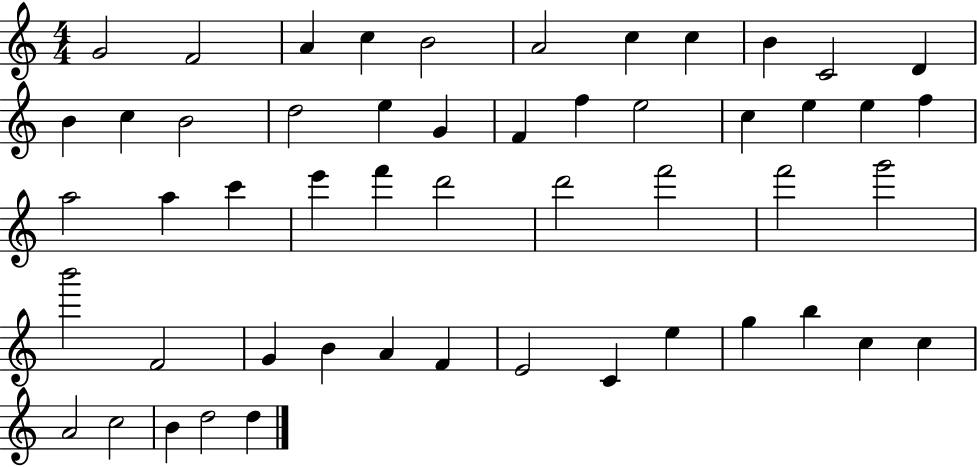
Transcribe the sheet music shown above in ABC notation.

X:1
T:
M:4/4
L:1/8
K:C
G4 F4 | A2 c2 B4 | A4 c2 c2 | B2 C4 D2 |
B2 c2 B4 | d4 e2 G2 | F2 f2 e4 | c2 e2 e2 f2 |
a4 a2 c'2 | e'2 f'2 d'4 | d'4 f'4 | f'4 g'4 |
b'4 F4 | G2 B2 A2 F2 | E4 C2 e2 | g2 b2 c2 c2 |
A4 c4 | B2 d4 d2 |]